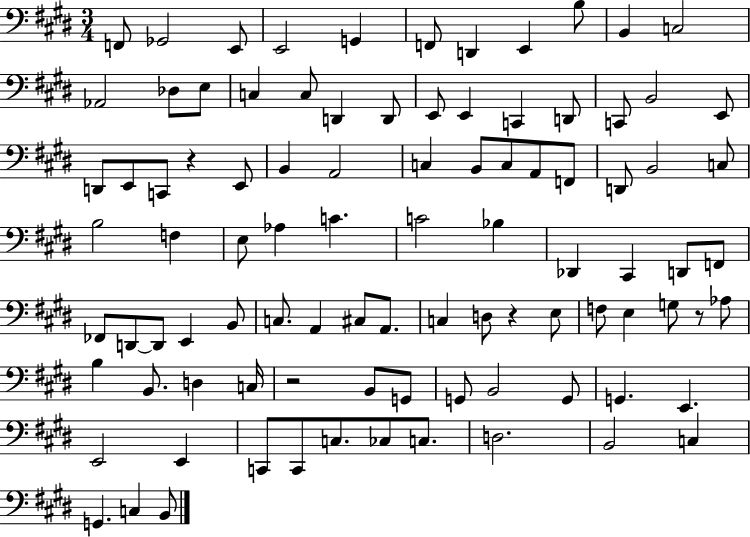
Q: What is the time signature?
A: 3/4